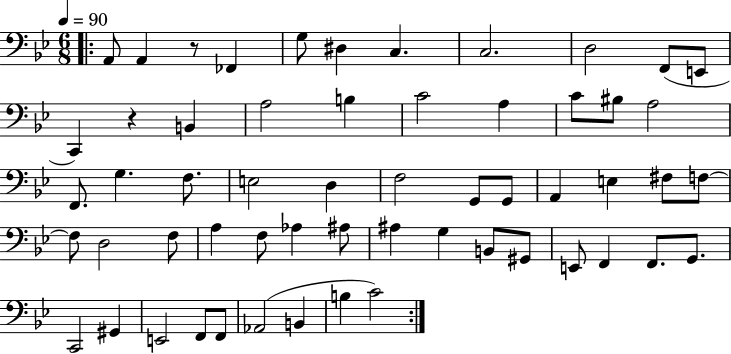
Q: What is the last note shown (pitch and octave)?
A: C4